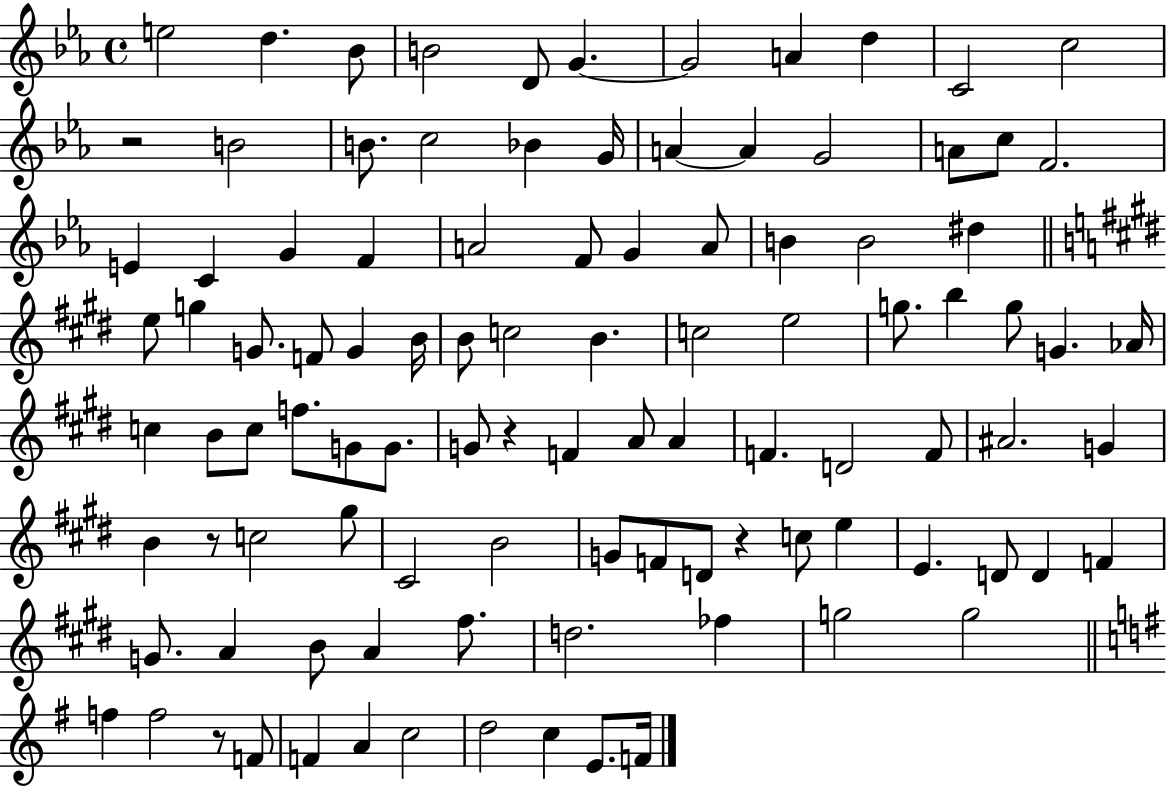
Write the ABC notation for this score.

X:1
T:
M:C
L:1/8
K:Eb
=e4 d3 B | =B4 D G3- | G4 =A2 d2 | C4 c4 |
z4 =B4 | =B3/2 c4 _B2 G/2 | =A2- =A2 G4 | =A c F6 |
=E2 C2 G2 F2 | =A4 F G2 =A | =B2 =B4 ^d2 ||
K:E
e =g2 =G3/2 =F =G2 B/2 | B =c4 B3 | =c4 e4 | =g3/2 b2 =g =G3 _A/2 |
=c2 B =c =f3/2 =G =G3/2 | =G z2 =F2 A A2 | =F3 =D4 =F | ^A6 =G2 |
B2 z =c4 g | C4 B4 | =G =F =D z2 =c e2 | E3 =D =D2 =F2 |
=G3/2 A2 B A2 f3/2 | =d6 _f2 | =g4 =g4 ||
K:G
=f2 =f4 z =F | =F2 A2 c4 | d4 c2 E3/2 =F/2 |]